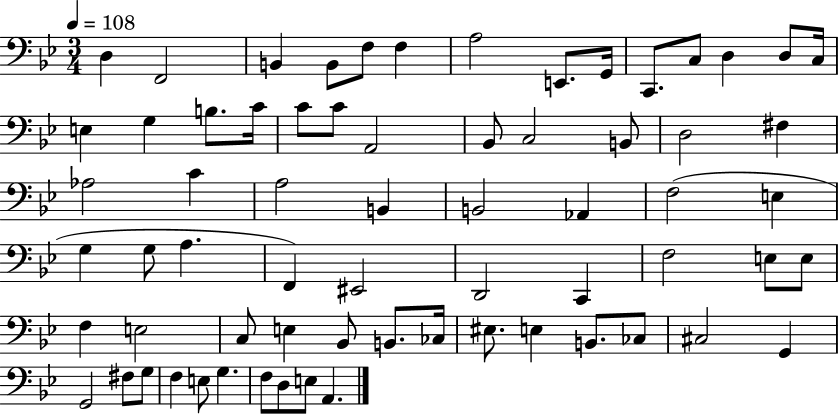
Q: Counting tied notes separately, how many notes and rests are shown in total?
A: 67